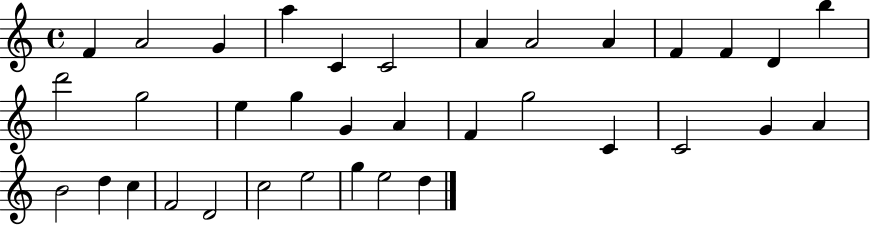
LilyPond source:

{
  \clef treble
  \time 4/4
  \defaultTimeSignature
  \key c \major
  f'4 a'2 g'4 | a''4 c'4 c'2 | a'4 a'2 a'4 | f'4 f'4 d'4 b''4 | \break d'''2 g''2 | e''4 g''4 g'4 a'4 | f'4 g''2 c'4 | c'2 g'4 a'4 | \break b'2 d''4 c''4 | f'2 d'2 | c''2 e''2 | g''4 e''2 d''4 | \break \bar "|."
}